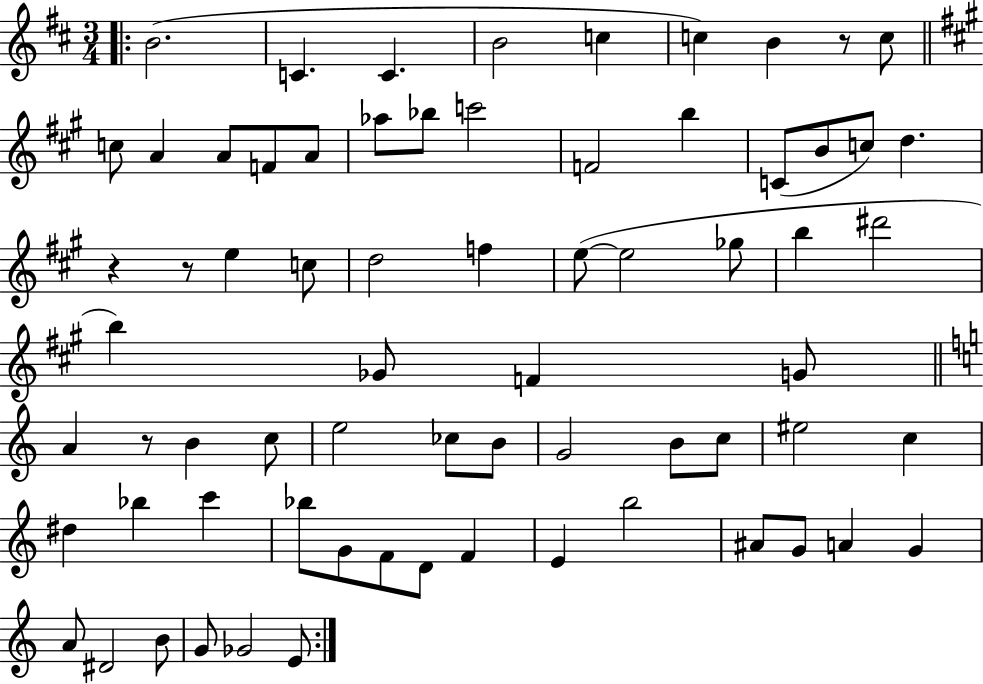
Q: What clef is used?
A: treble